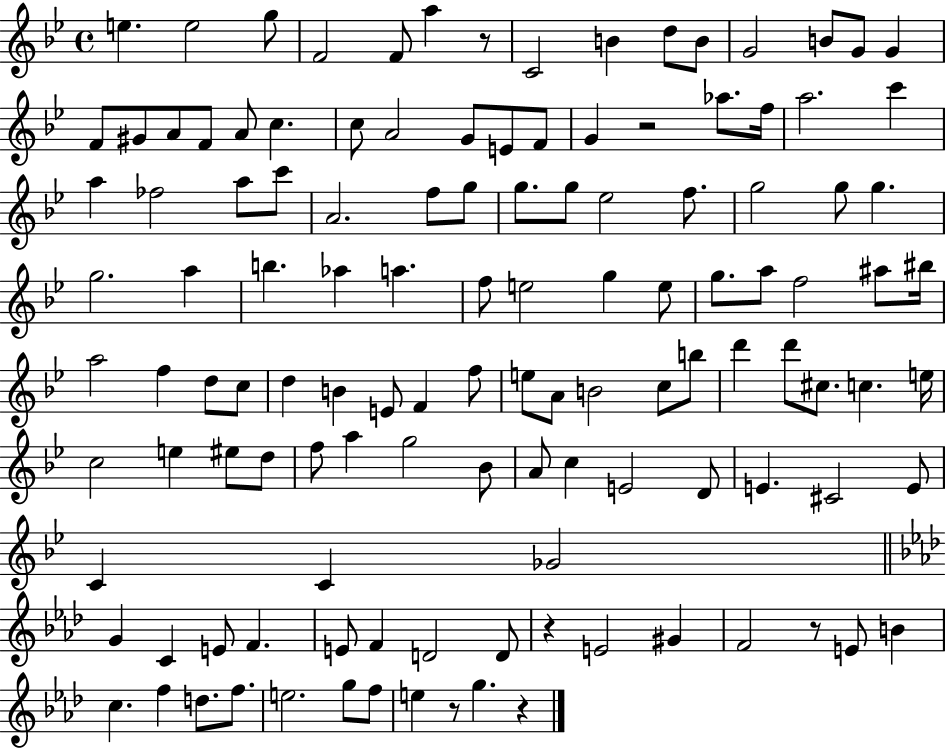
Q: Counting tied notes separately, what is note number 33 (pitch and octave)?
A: A5